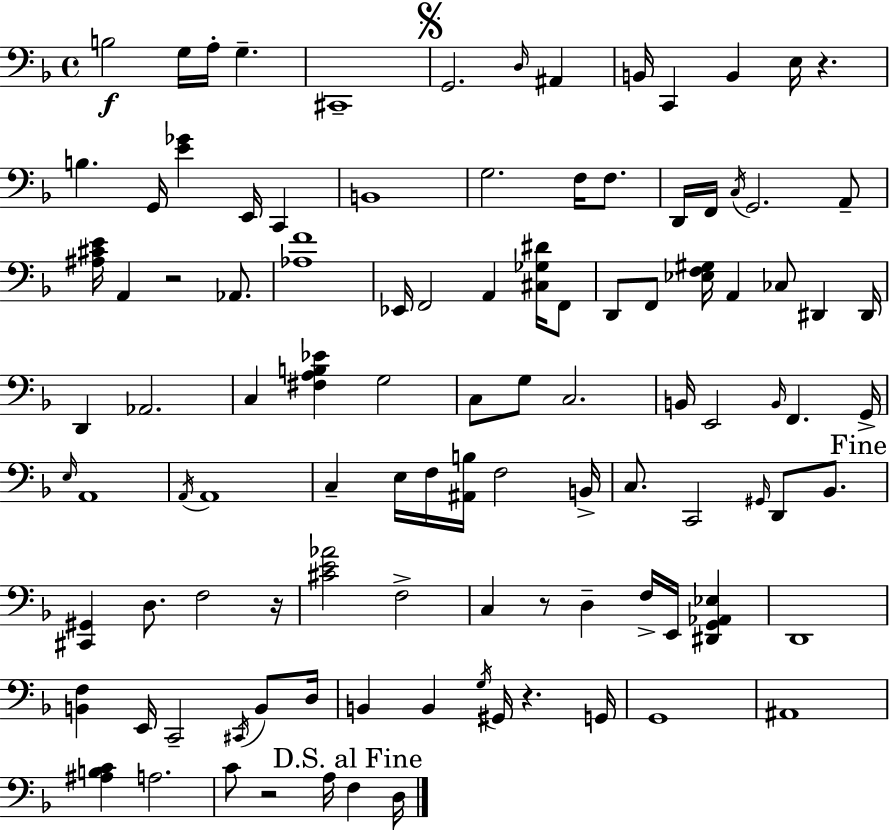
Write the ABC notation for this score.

X:1
T:
M:C
L:1/8
K:F clef=bass
!f!=B,4 G,/2 .A,/2 !tenuto!G,3 | !tenuto!^C,,8 !segno!| G,,6 {D,/2} ^A,,2 | =B,,/2 C,,2 =B,,2 E,/2 z3 |
=B,3 G,,/2 [E_G]2 E,,/2 C,,2 | =B,,8 | G,6 F,/2 F,3/2 | D,,/2 F,,/2 {/C,/2} G,,6 !tenuto!A,, |
[^A,^CE]/2 =A,,2 z4 _A,,3/2 | [_A,F]8 | _E,,/2 F,,4 A,,2 [^C,_G,^D]/2 F,, | D,, F,, [_E,F,^G,]/2 A,,2 _C, ^D,,2 ^D,,/2 |
D,,2 _A,,6 | C,2 [^F,A,=B,_E]2 G,4 | C, G, C,6 | =B,,/2 E,,4 {=B,,/2} F,,3 !accent!G,,/2 |
{E,/2} A,,8 | {/A,,/2} A,,8 | !tenuto!C,2 E,/2 F,/2 [^A,,=B,]/2 F,4 !accent!=B,,/2 | C,3/2 C,,4 {^G,,/2} D,, B,,3/2 "^Fine"|
[^C,,^G,,]2 D,3/2 F,4 z/2 | [^CE_A]4 !accent!F,4 | C,2 z !tenuto!D,2 !accent!F,/2 E,,/2 [^D,,G,,_A,,_E,]2 | D,,8 |
[=B,,F,]2 E,,/2 !tenuto!C,,4 {/^C,,/2} =B,, D,/2 | =B,,2 =B,,2 {/G,/2} ^G,,/2 z3 =G,,/2 | G,,8 | ^A,,8 |
[^A,=B,C]2 =A,6 | C z4 A,/2 F,2 D,/2 "^D.S. al Fine"|]